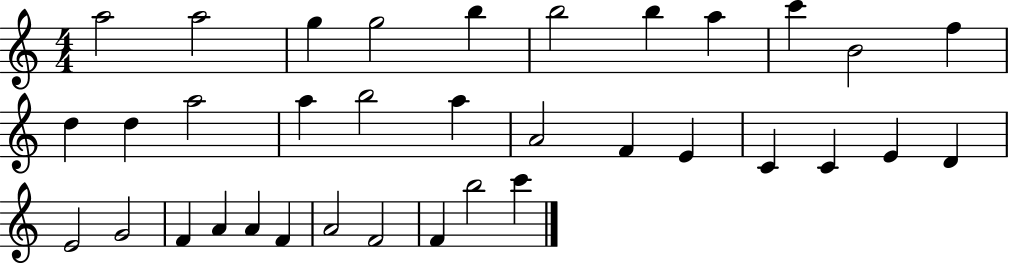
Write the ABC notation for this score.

X:1
T:
M:4/4
L:1/8
K:C
a4 a4 | g2 g4 b2 | b4 b2 a2 | c'2 B4 f2 |
d2 d2 a4 | a2 b4 a2 | A4 F2 E2 | C2 C2 E2 D2 |
E4 G4 | F2 A2 A2 F2 | A4 F4 | F2 b4 c'2 |]